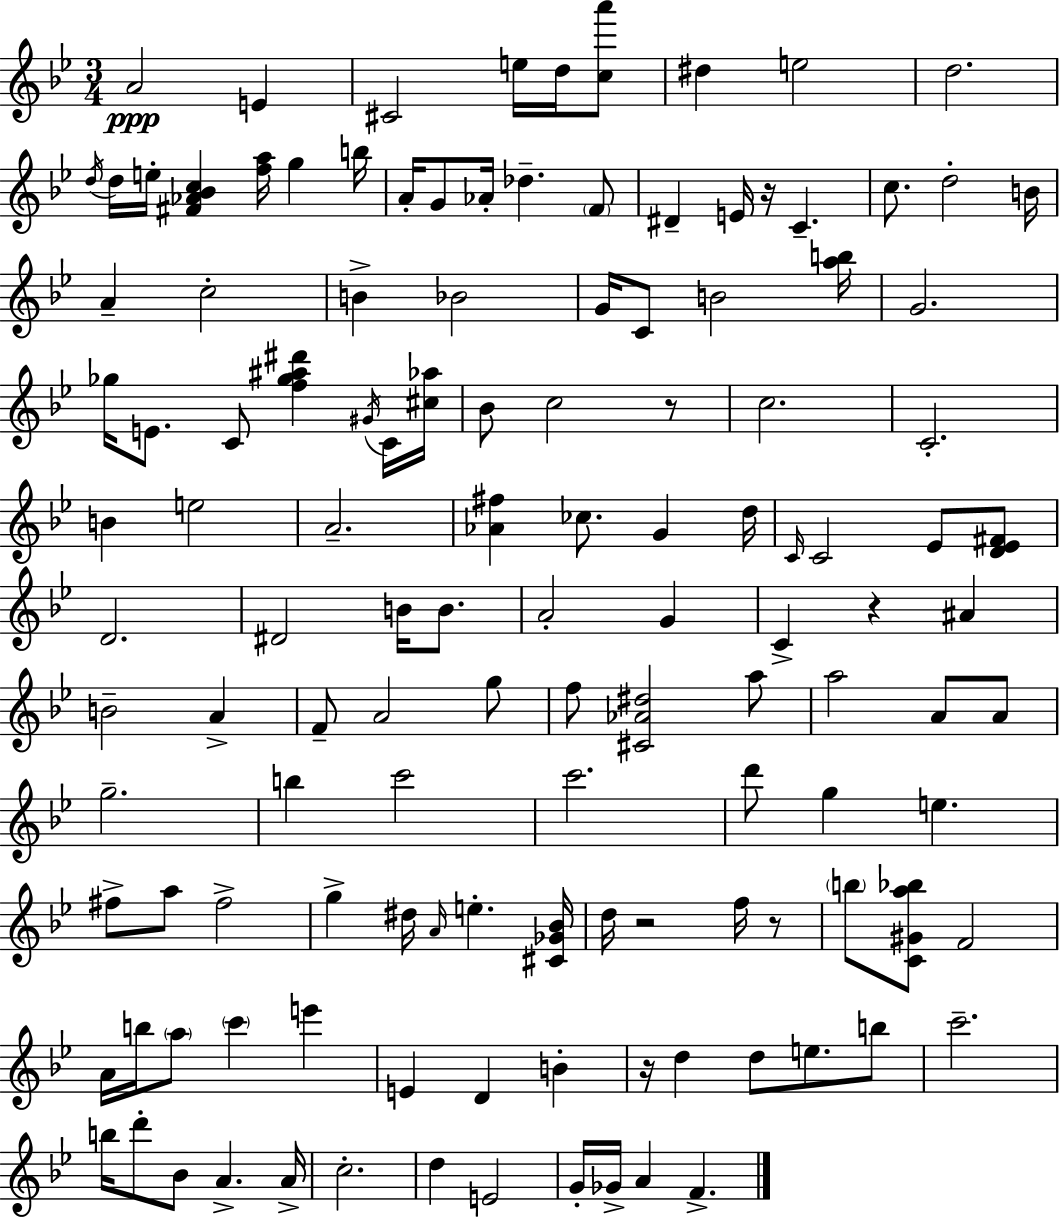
A4/h E4/q C#4/h E5/s D5/s [C5,A6]/e D#5/q E5/h D5/h. {D5/s} D5/s E5/s [F#4,Ab4,Bb4,C5]/q [F5,A5]/s G5/q B5/s A4/s G4/e Ab4/s Db5/q. F4/e D#4/q E4/s R/s C4/q. C5/e. D5/h B4/s A4/q C5/h B4/q Bb4/h G4/s C4/e B4/h [A5,B5]/s G4/h. Gb5/s E4/e. C4/e [F5,Gb5,A#5,D#6]/q {G#4/s} C4/s [C#5,Ab5]/s Bb4/e C5/h R/e C5/h. C4/h. B4/q E5/h A4/h. [Ab4,F#5]/q Cb5/e. G4/q D5/s {C4/s} C4/h Eb4/e [D4,Eb4,F#4]/e D4/h. D#4/h B4/s B4/e. A4/h G4/q C4/q R/q A#4/q B4/h A4/q F4/e A4/h G5/e F5/e [C#4,Ab4,D#5]/h A5/e A5/h A4/e A4/e G5/h. B5/q C6/h C6/h. D6/e G5/q E5/q. F#5/e A5/e F#5/h G5/q D#5/s {A4/s} E5/q. [C#4,Gb4,Bb4]/s D5/s R/h F5/s R/e B5/e [C4,G#4,A5,Bb5]/e F4/h A4/s B5/s A5/e C6/q E6/q E4/q D4/q B4/q R/s D5/q D5/e E5/e. B5/e C6/h. B5/s D6/e Bb4/e A4/q. A4/s C5/h. D5/q E4/h G4/s Gb4/s A4/q F4/q.